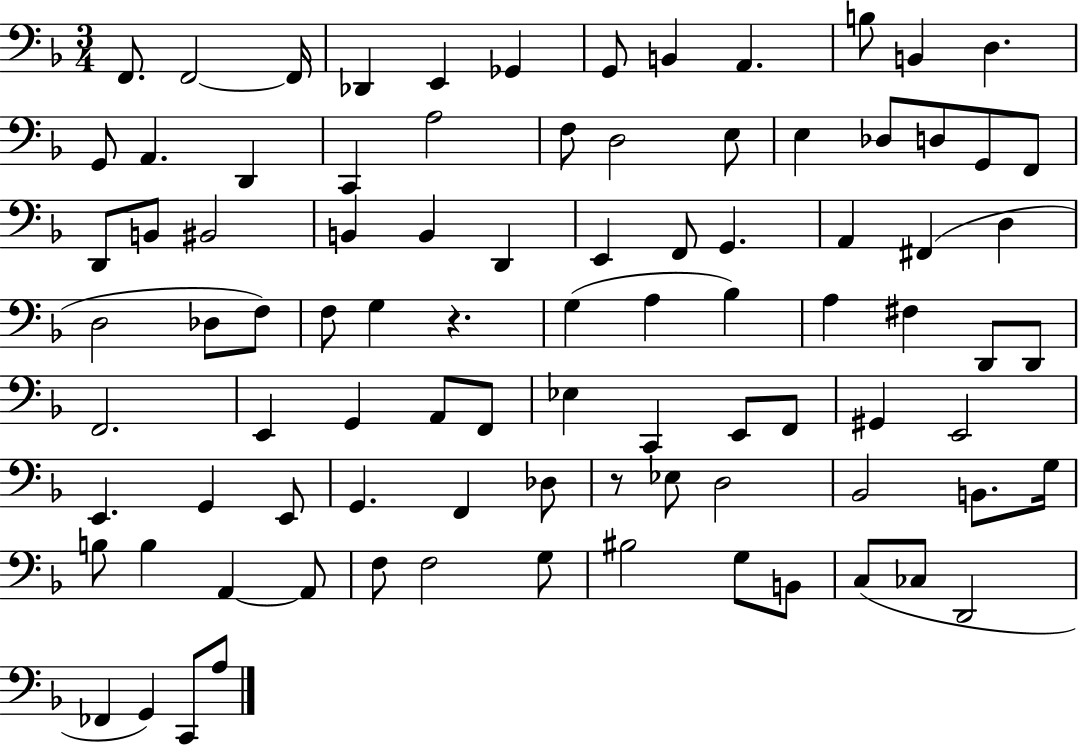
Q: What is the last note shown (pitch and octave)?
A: A3